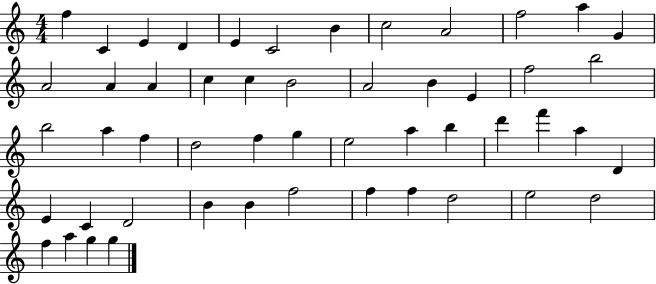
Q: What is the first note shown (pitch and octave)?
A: F5